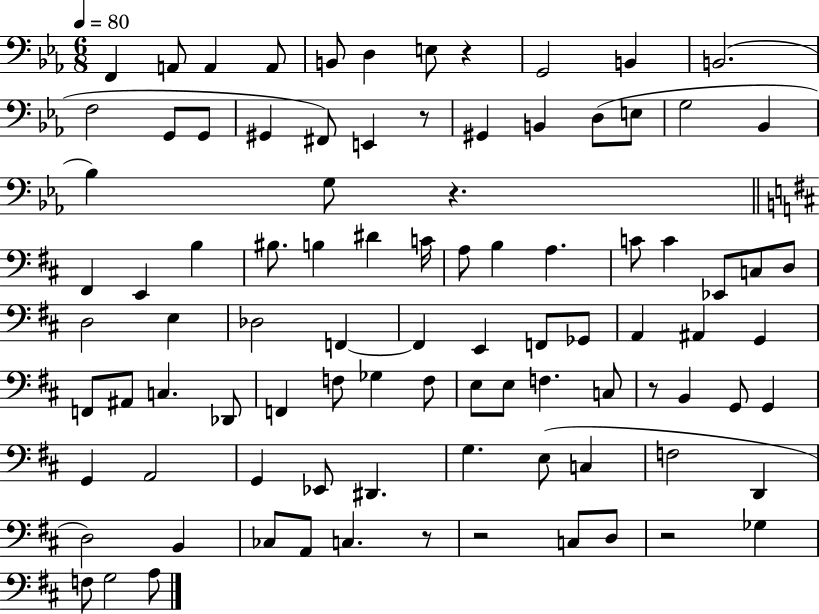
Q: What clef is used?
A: bass